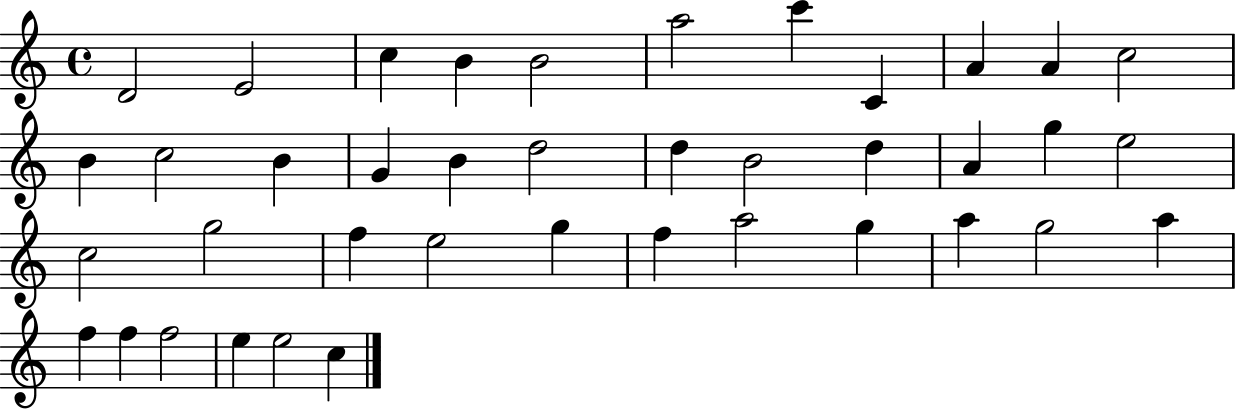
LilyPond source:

{
  \clef treble
  \time 4/4
  \defaultTimeSignature
  \key c \major
  d'2 e'2 | c''4 b'4 b'2 | a''2 c'''4 c'4 | a'4 a'4 c''2 | \break b'4 c''2 b'4 | g'4 b'4 d''2 | d''4 b'2 d''4 | a'4 g''4 e''2 | \break c''2 g''2 | f''4 e''2 g''4 | f''4 a''2 g''4 | a''4 g''2 a''4 | \break f''4 f''4 f''2 | e''4 e''2 c''4 | \bar "|."
}